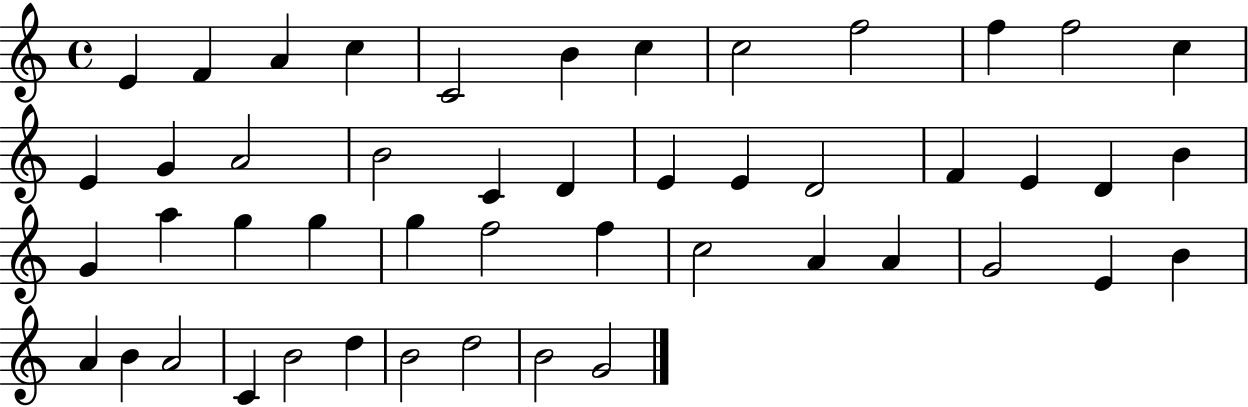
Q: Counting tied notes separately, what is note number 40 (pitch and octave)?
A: B4